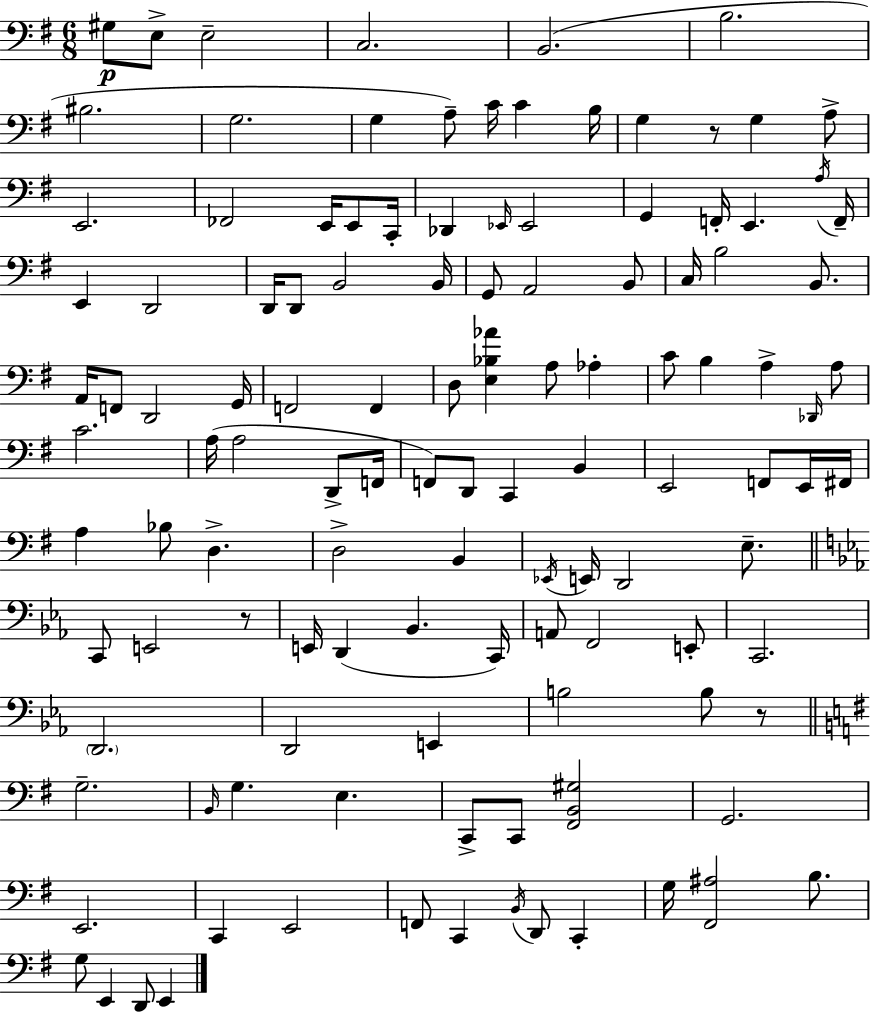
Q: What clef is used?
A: bass